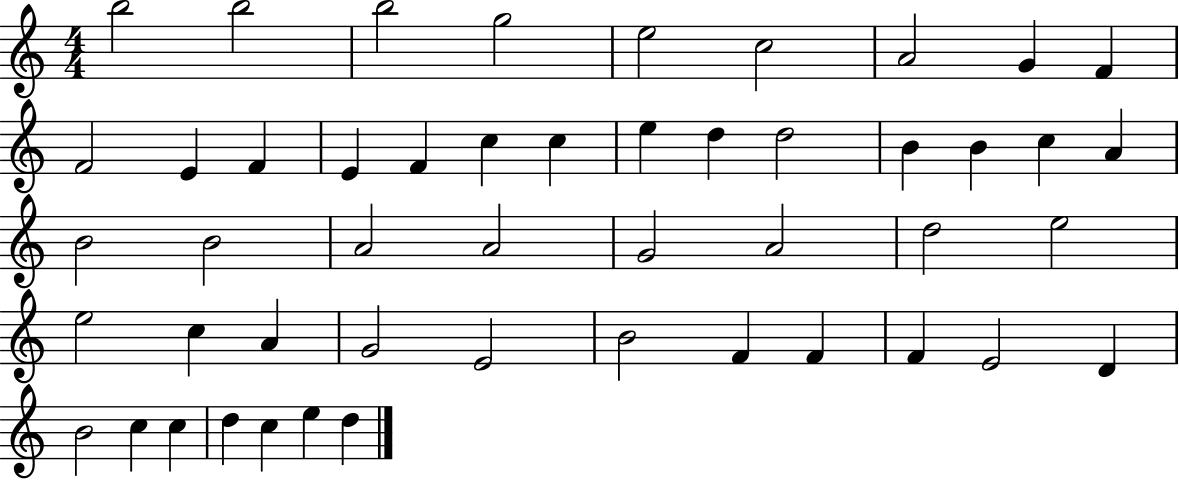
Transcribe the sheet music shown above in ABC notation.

X:1
T:
M:4/4
L:1/8
K:C
b4 b4 | b4 g4 | e4 c4 | A4 G2 F2 |
F4 E2 F2 | E2 F2 c2 c2 | e2 d2 d4 | B2 B2 c2 A2 |
B4 B4 | A4 A4 | G4 A4 | d4 e4 |
e4 c2 A2 | G4 E4 | B4 F2 F2 | F2 E4 D2 |
B4 c2 c2 | d2 c2 e2 d2 |]